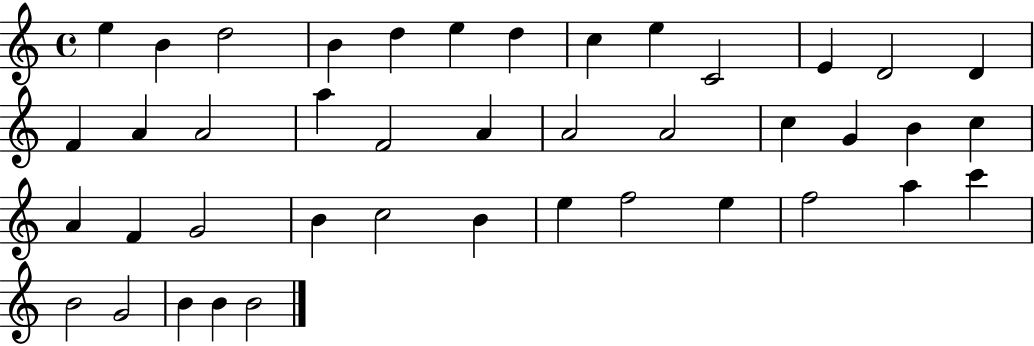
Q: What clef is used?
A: treble